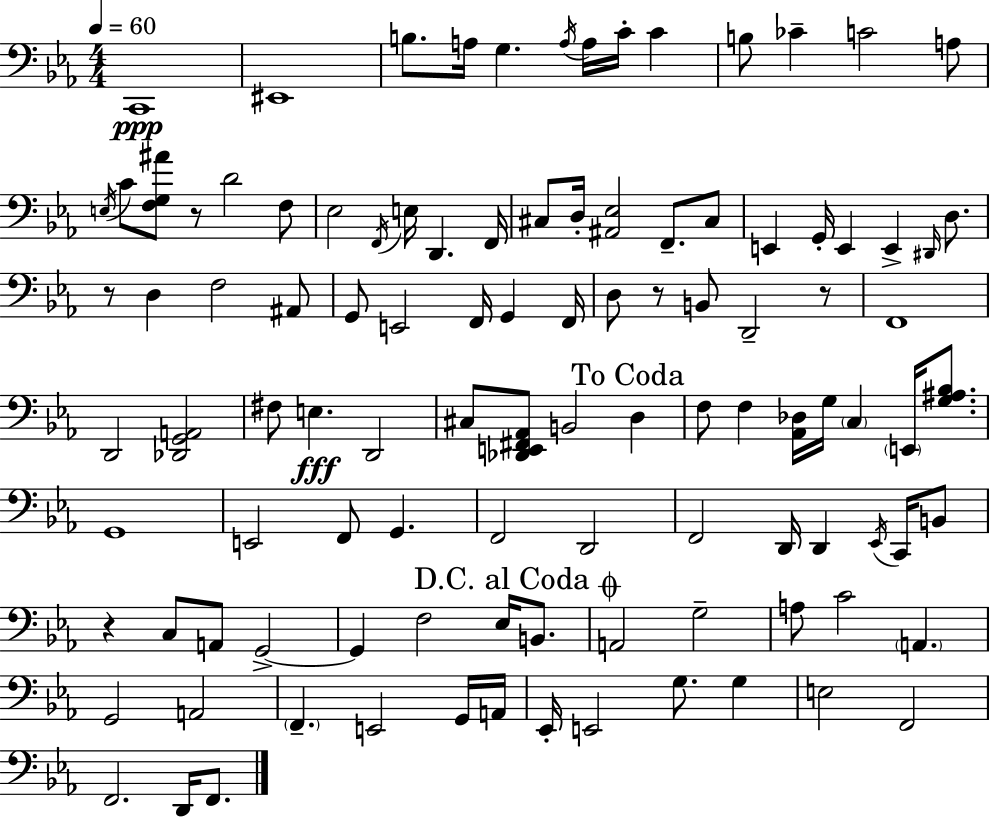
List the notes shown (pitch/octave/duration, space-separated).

C2/w E#2/w B3/e. A3/s G3/q. {A3/s} A3/s C4/s C4/q B3/e Cb4/q C4/h A3/e {E3/s} C4/e [F3,G3,A#4]/e R/e D4/h F3/e Eb3/h {F2/s} E3/s D2/q. F2/s C#3/e D3/s [A#2,Eb3]/h F2/e. C#3/e E2/q G2/s E2/q E2/q {D#2/s} D3/e. R/e D3/q F3/h A#2/e G2/e E2/h F2/s G2/q F2/s D3/e R/e B2/e D2/h R/e F2/w D2/h [Db2,G2,A2]/h F#3/e E3/q. D2/h C#3/e [Db2,E2,F#2,Ab2]/e B2/h D3/q F3/e F3/q [Ab2,Db3]/s G3/s C3/q E2/s [G3,A#3,Bb3]/e. G2/w E2/h F2/e G2/q. F2/h D2/h F2/h D2/s D2/q {Eb2/s} C2/s B2/e R/q C3/e A2/e G2/h G2/q F3/h Eb3/s B2/e. A2/h G3/h A3/e C4/h A2/q. G2/h A2/h F2/q. E2/h G2/s A2/s Eb2/s E2/h G3/e. G3/q E3/h F2/h F2/h. D2/s F2/e.